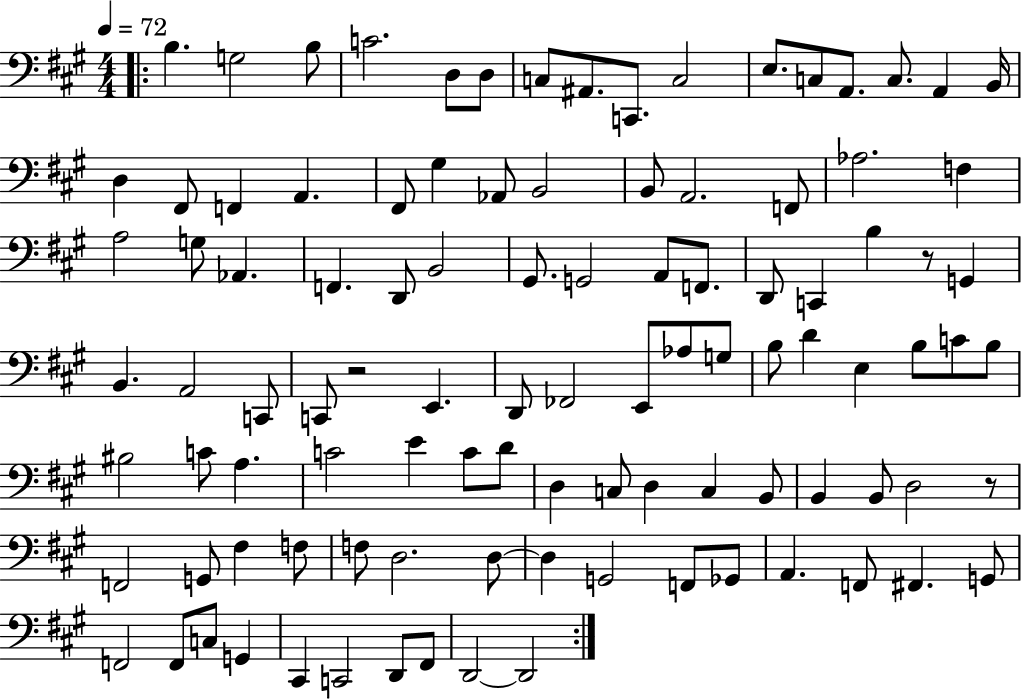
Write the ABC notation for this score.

X:1
T:
M:4/4
L:1/8
Q:1/4=72
K:A clef=bass
|: B,3 =G,4 B, | =C6 D, D, | =C, ^A,,3/2 =C,,3/2 =C,4 | E,3/2 =C, A,,3/2 =C,3/2 A,,2 B,,/2 |
D,2 F,, =F,,2 A,,3 | F,, G,2 _A,, B,,4 | B,, A,,6 =F,, | _A,6 =F,2 |
A,4 =G, _A,,3 | =F,,3 D,, B,,4 | G,,3/2 =G,,4 A,, =F,,3/2 | D,, =C,,2 B,2 z =G,,2 |
B,,3 A,,4 =C,, | =C,, z4 E,,3 | D,, _F,,4 E,, _A, =G, | B, D2 E,2 B, =C B, |
^B,4 =C A,3 | =C4 E2 =C D | D,2 =C, D,2 =C,2 B,, | B,,2 B,, D,4 z |
=F,,4 =G,, ^F,2 =F, | =F, D,6 D,- | D,2 =G,,4 =F,, _G,, | A,,3 =F,, ^F,,3 =G,, |
=F,,4 =F,, =C, =G,,2 | C,,2 =C,,4 D,, F,, | D,,4- D,,4 :|